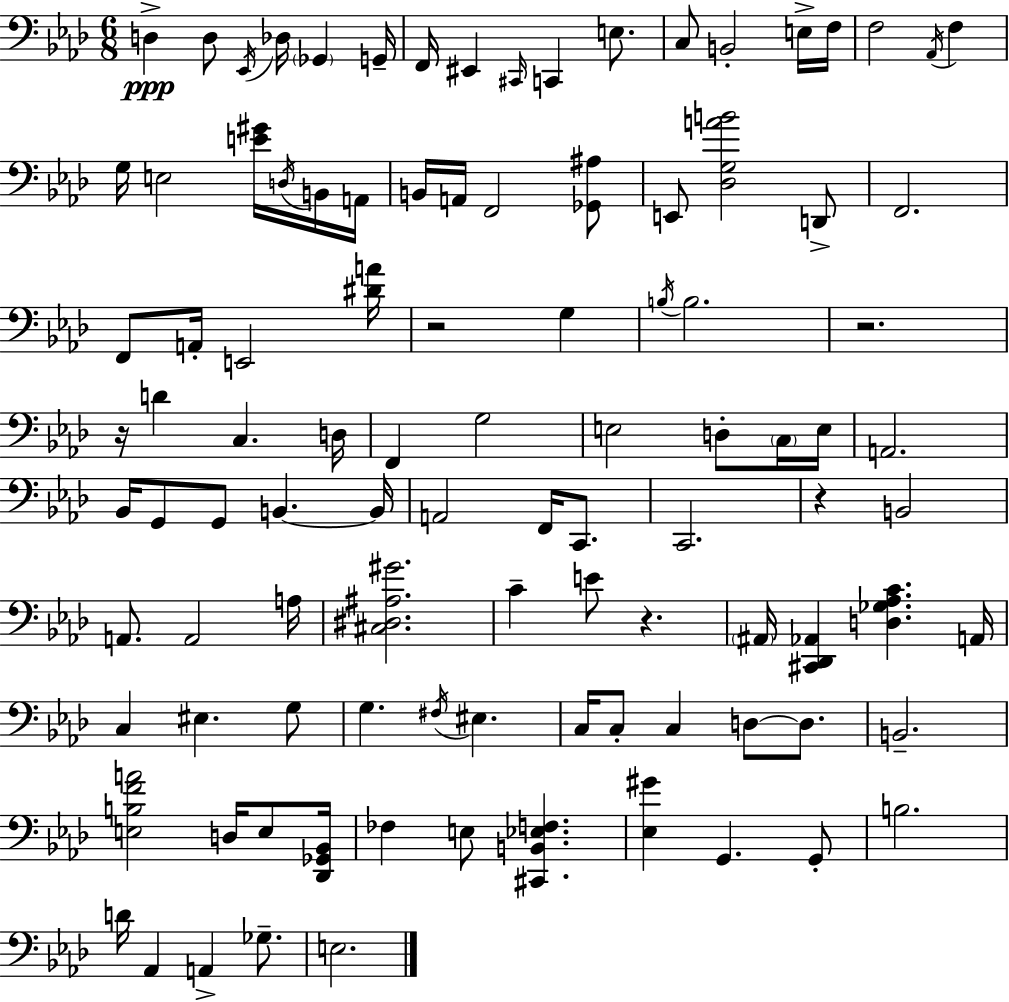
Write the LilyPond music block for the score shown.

{
  \clef bass
  \numericTimeSignature
  \time 6/8
  \key aes \major
  d4->\ppp d8 \acciaccatura { ees,16 } des16 \parenthesize ges,4 g,16-- | f,16 eis,4 \grace { cis,16 } c,4 e8. | c8 b,2-. e16-> f16 | f2 \acciaccatura { aes,16 } f4 | \break g16 e2 <e' gis'>16 \acciaccatura { d16 } b,16 a,16 | b,16 a,16 f,2 <ges, ais>8 | e,8 <des g a' b'>2 d,8-> | f,2. | \break f,8 a,16-. e,2 <dis' a'>16 | r2 g4 | \acciaccatura { b16 } b2. | r2. | \break r16 d'4 c4. d16 | f,4 g2 | e2 d8-. \parenthesize c16 e16 | a,2. | \break bes,16 g,8 g,8 b,4.~ b,16 | a,2 f,16 c,8. | c,2. | r4 b,2 | \break a,8. a,2 a16 | <cis dis ais gis'>2. | c'4-- e'8 r4. | \parenthesize ais,16 <cis, des, aes,>4 <d ges aes c'>4. a,16 | \break c4 eis4. g8 | g4. \acciaccatura { fis16 } eis4. | c16 c8-. c4 d8~ d8. | b,2.-- | \break <e b f' a'>2 d16 e8 <des, ges, bes,>16 | fes4 e8 <cis, b, ees f>4. | <ees gis'>4 g,4. g,8-. | b2. | \break d'16 aes,4 a,4-> ges8.-- | e2. | \bar "|."
}